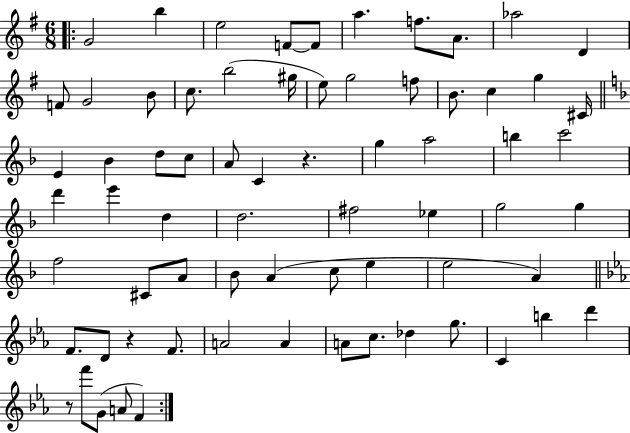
X:1
T:
M:6/8
L:1/8
K:G
|: G4 b2 | e4 =F- =F | a3 =f3/2 A3/2 | _a4 D2 |
=F G4 B | c3/2 (b4 ^g/2 | e) g4 =f | B3/2 c2 g2 ^C/2 ||
K:F
E2 B2 d c | A C2 z3 | g2 a4 | =b2 c'4 |
d'2 e'2 d2 | d6 | ^f4 _e2 | g4 g2 |
f4 ^C A | B (A2 c e2 | e4 A2) ||
K:Cm
F3/2 D z2 F3/2 | =A4 =A2 | =A c3/2 _d2 g3/2 | C2 =b2 d'2 |
z f' (G =A F2) :|